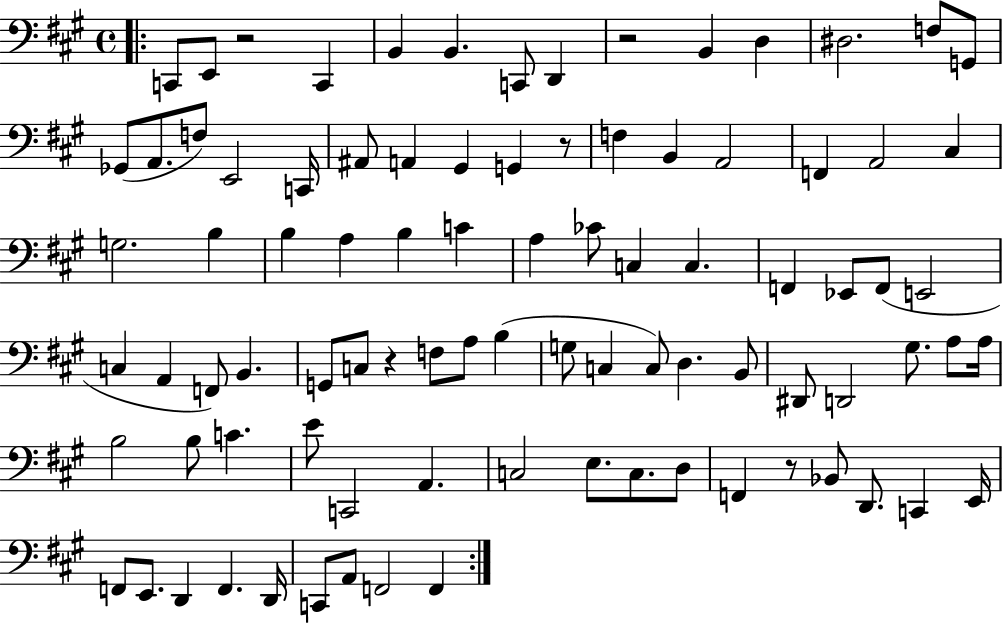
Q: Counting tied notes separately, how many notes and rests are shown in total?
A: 89